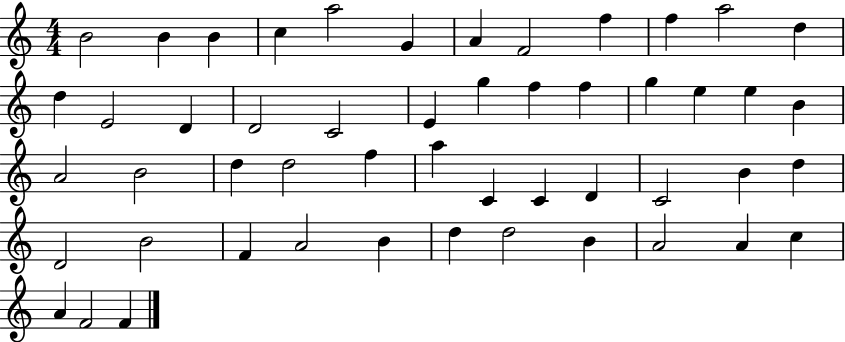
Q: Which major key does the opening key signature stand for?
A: C major